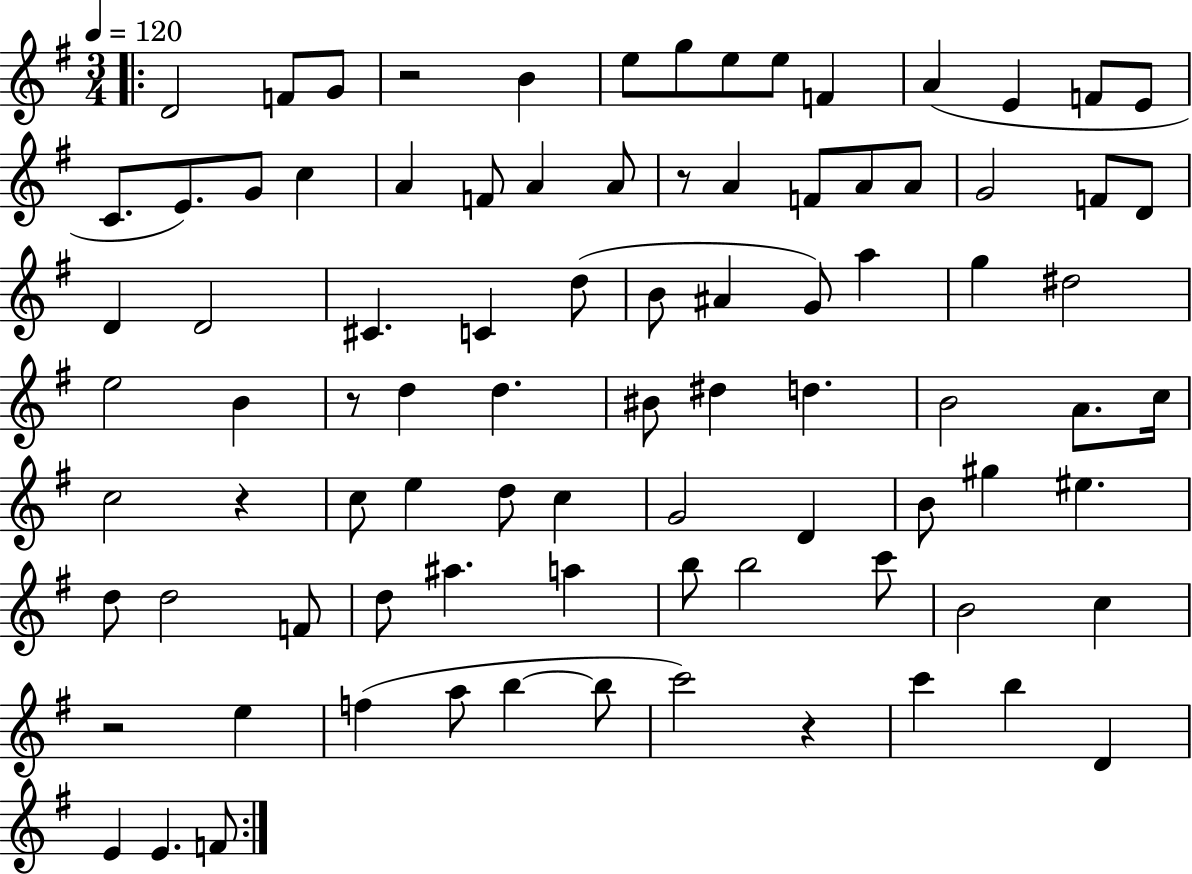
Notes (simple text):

D4/h F4/e G4/e R/h B4/q E5/e G5/e E5/e E5/e F4/q A4/q E4/q F4/e E4/e C4/e. E4/e. G4/e C5/q A4/q F4/e A4/q A4/e R/e A4/q F4/e A4/e A4/e G4/h F4/e D4/e D4/q D4/h C#4/q. C4/q D5/e B4/e A#4/q G4/e A5/q G5/q D#5/h E5/h B4/q R/e D5/q D5/q. B#4/e D#5/q D5/q. B4/h A4/e. C5/s C5/h R/q C5/e E5/q D5/e C5/q G4/h D4/q B4/e G#5/q E#5/q. D5/e D5/h F4/e D5/e A#5/q. A5/q B5/e B5/h C6/e B4/h C5/q R/h E5/q F5/q A5/e B5/q B5/e C6/h R/q C6/q B5/q D4/q E4/q E4/q. F4/e